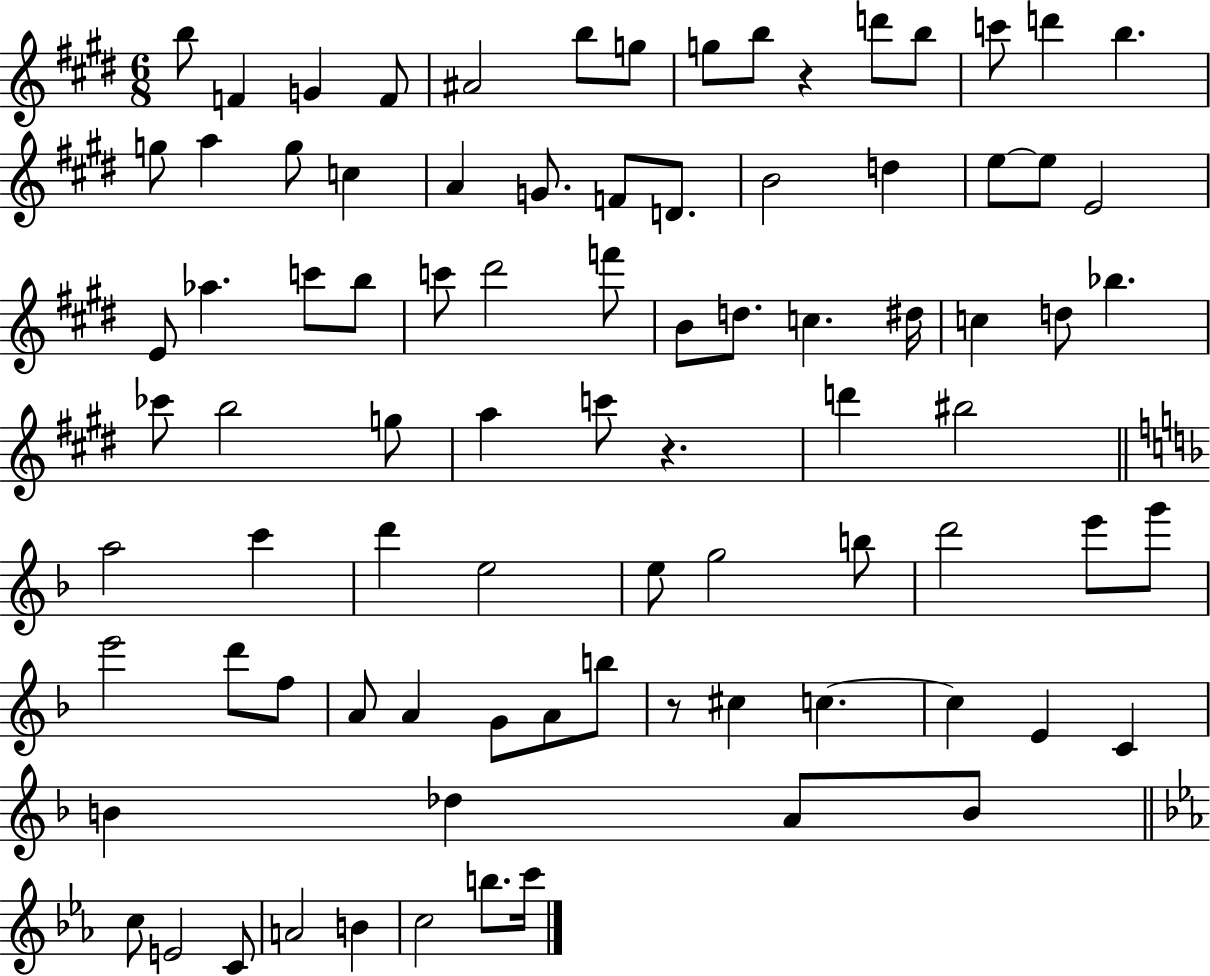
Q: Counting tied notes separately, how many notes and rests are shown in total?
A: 86